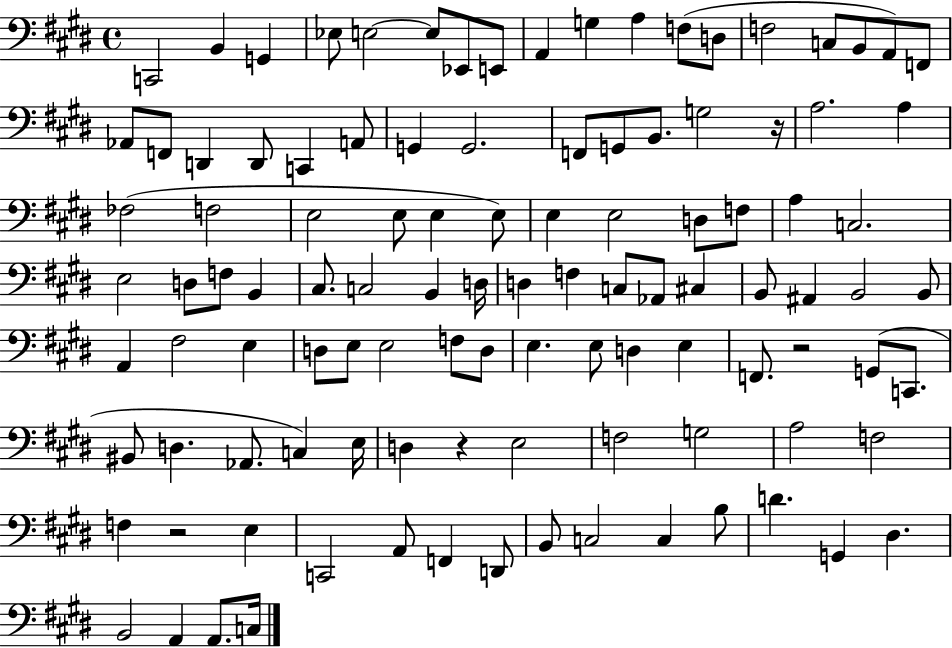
X:1
T:
M:C
L:1/8
K:E clef=bass
=C,,4 B,,2 =G,,2 | _E, =E,4- =E, _E,, =E,, | A,,2 =G,2 A,2 (=F, =D, | =F,4 =C, B,, A,,) =F,, |
_A,, =F,, =D,,2 =D,, =C,,2 =A,, | =G,,2 =G,,6 | =F,, =G,, B,,3/2 =G,4 z/2 | A,6 A,2 |
(_F,4 =F,4 | E,4 E, E,2 E,) | E,2 E,4 =D, =F, | A,2 =C,6 |
E,4 =D, =F, B,,2 | C,3/2 =C,4 B,,2 =D,/2 | =D,2 =F,2 =C, _A,, ^C,2 | B,, ^A,,2 B,,4 B,, |
A,,2 F,4 E,2 | =D, E, E,4 =F, =D, | E,3 E, =D,2 E,2 | =F,,3/2 z4 (=G,, =C,,3/2 |
^B,, =D,3 _A,,3/2 =C,2) E,/2 | =D,2 z2 E,4 | =F,4 =G,4 | A,4 =F,4 |
=F,2 z4 E,2 | =C,,4 A,, =F,,2 =D,, | B,, =C,4 =C,2 B, | =D3 =G,,2 ^D,3 |
B,,4 A,,2 A,,3/2 =C,/2 |]